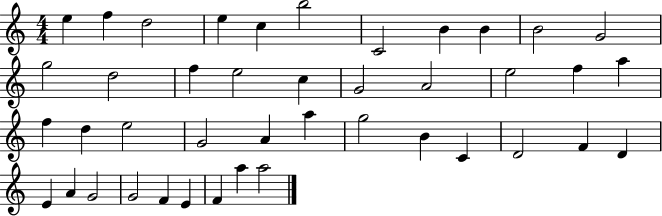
{
  \clef treble
  \numericTimeSignature
  \time 4/4
  \key c \major
  e''4 f''4 d''2 | e''4 c''4 b''2 | c'2 b'4 b'4 | b'2 g'2 | \break g''2 d''2 | f''4 e''2 c''4 | g'2 a'2 | e''2 f''4 a''4 | \break f''4 d''4 e''2 | g'2 a'4 a''4 | g''2 b'4 c'4 | d'2 f'4 d'4 | \break e'4 a'4 g'2 | g'2 f'4 e'4 | f'4 a''4 a''2 | \bar "|."
}